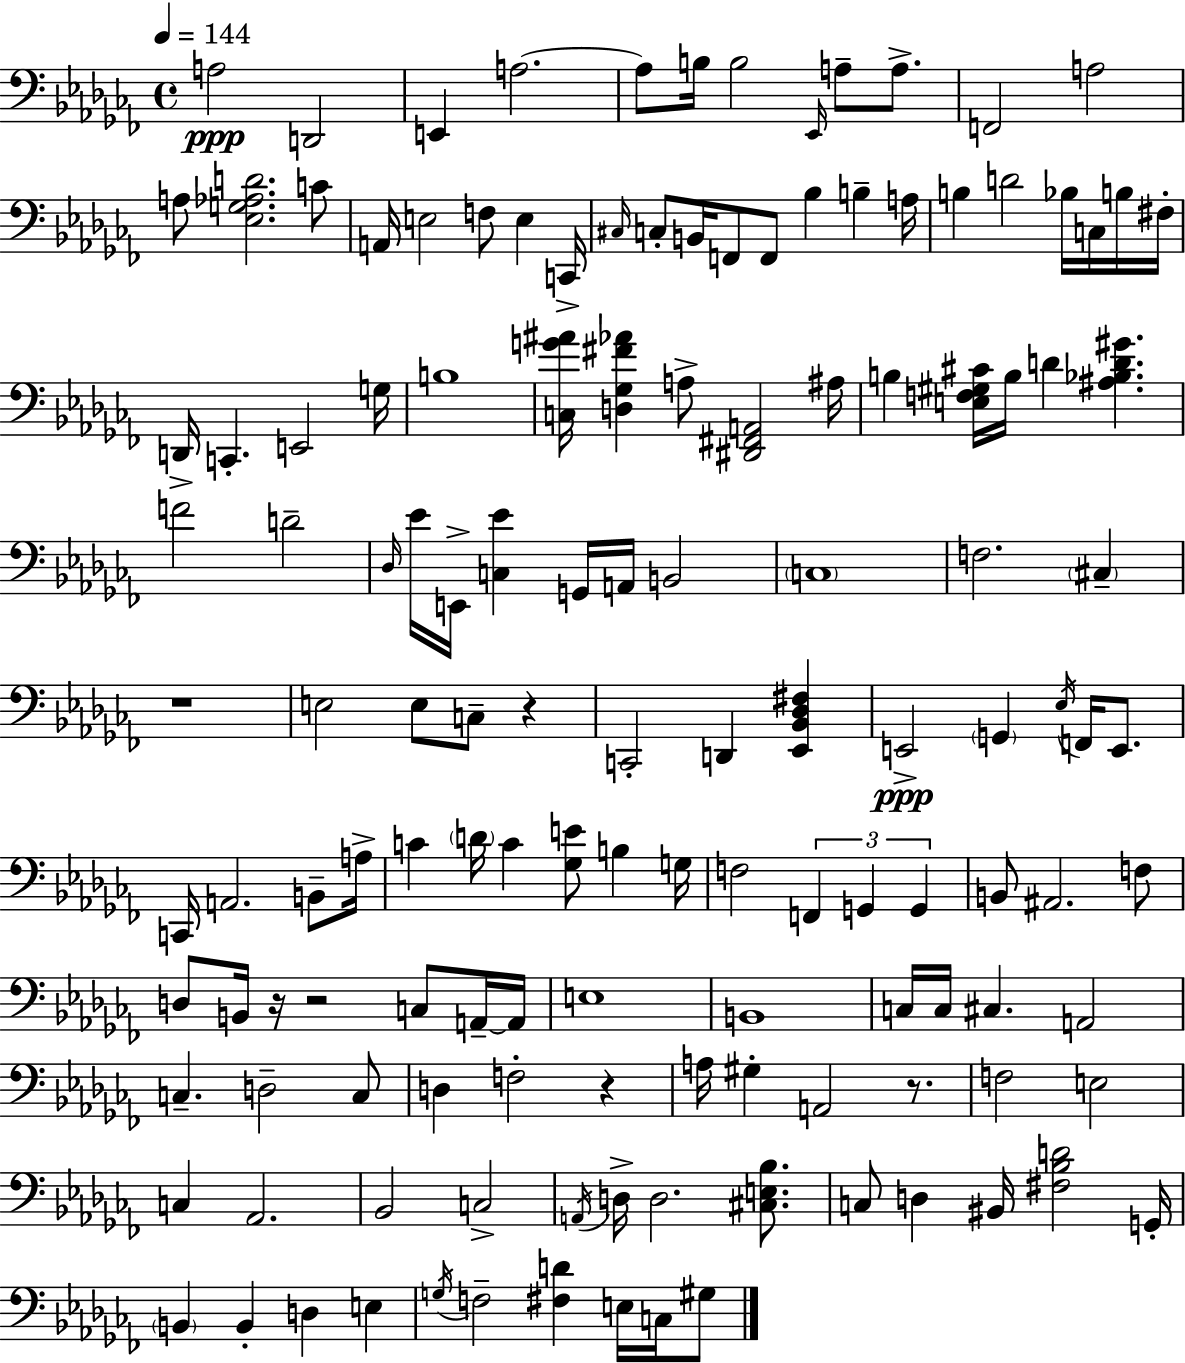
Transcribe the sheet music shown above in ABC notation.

X:1
T:
M:C
L:1/8
Q:1/4=144
K:Abm clef=bass
!ppp!=A,4 =D,,4 | =E,,2 =A,6- | =A, =B,/2 =B,4 {E,,/2} !tenuto!=A, !accent!=A,3/2 | =F,,4 =A,4 |
=A, [E,=G,_A,=D]6 =C | =A,,/2 =E,4 =F, =E,2 !accent!=C,,/2 | {^C,/2} .=C, =B,,/2 =F,, =F,, _B,2 !tenuto!=B,2 =A,/2 | =B,2 =D4 _B,/2 =C,/2 =B,/2 .^F,/2 |
!accent!=D,,/2 .=C,,3 =E,,4 =G,/2 | =B,8 | [=C,=G^A]/2 [=D,_G,^F_A]2 !accent!=A, [^D,,^F,,=A,,]4 ^A,/2 | =B,2 [=E,=F,^G,^C]/2 =B,/2 =D2 [^A,_B,=D^G]3 |
=F4 !tenuto!=D4 | {D,/2} E/2 !accent!=E,,/2 [=C,_E]2 =G,,/2 =A,,/2 =B,,4 | =C,8 | =F,6 !tenuto!^C,2 |
z8 | =E,4 =E, !tenuto!=C, z2 | .=C,,4 =D,,2 [E,,B,,_D,^F,]2 | !ppp!!accent!=E,,4 =G,,2 {/_E,/2} =F,,/2 =E,,3/2 |
=C,,/2 =A,,6 !tenuto!=B,, !accent!=A,/2 | =C2 =D/2 =C2 [G,=E] =B,2 =G,/2 | =F,4 (3=F,,2 =G,,2 =G,,2 | =B,, ^A,,6 =F, |
=D, =B,,/2 z/2 z4 =C, !tenuto!=A,,/2- =A,,/2 | =E,8 | =B,,8 | =C,/2 =C,/2 ^C,3 =A,,4 |
!tenuto!=C,3 !tenuto!=D,4 =C, | =D,2 .=F,4 z2 | =A,/2 .^G,2 =A,,4 z3/2 | =F,4 =E,4 |
=C,2 A,,6 | B,,4 !accent!=C,4 | {/=A,,/2} !accent!=D,/2 =D,6 [^C,=E,B,]3/2 | =C, =D,2 ^B,,/2 [^F,_B,=D]4 .=G,,/2 |
=B,,2 .=B,,2 =D,2 =E,2 | {/=G,/2} !tenuto!=F,4 [^F,=D]2 =E,/2 =C,/2 ^G, |]